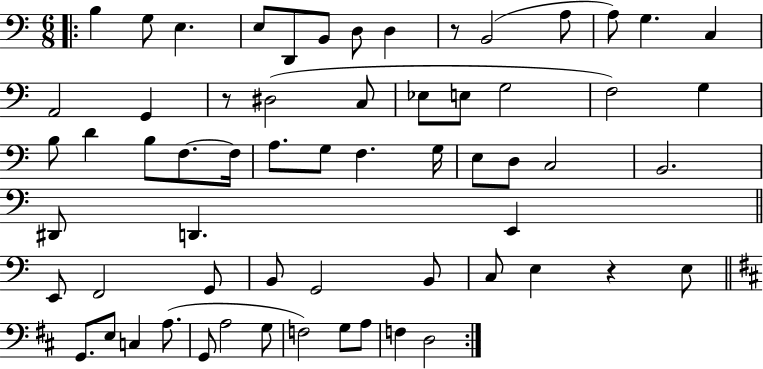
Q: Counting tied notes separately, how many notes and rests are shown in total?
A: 62